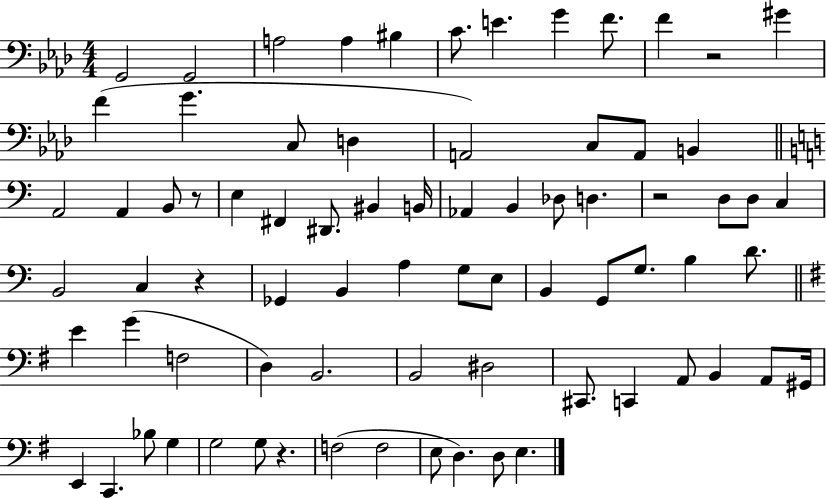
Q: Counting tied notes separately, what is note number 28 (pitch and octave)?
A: Ab2